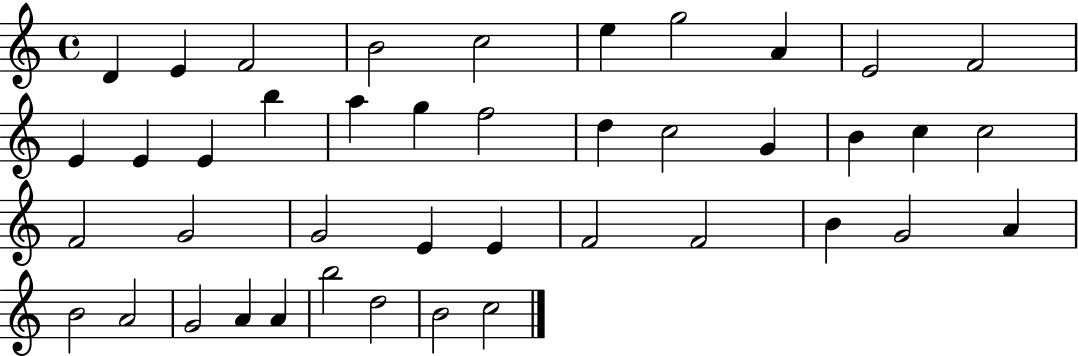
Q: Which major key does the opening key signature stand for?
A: C major